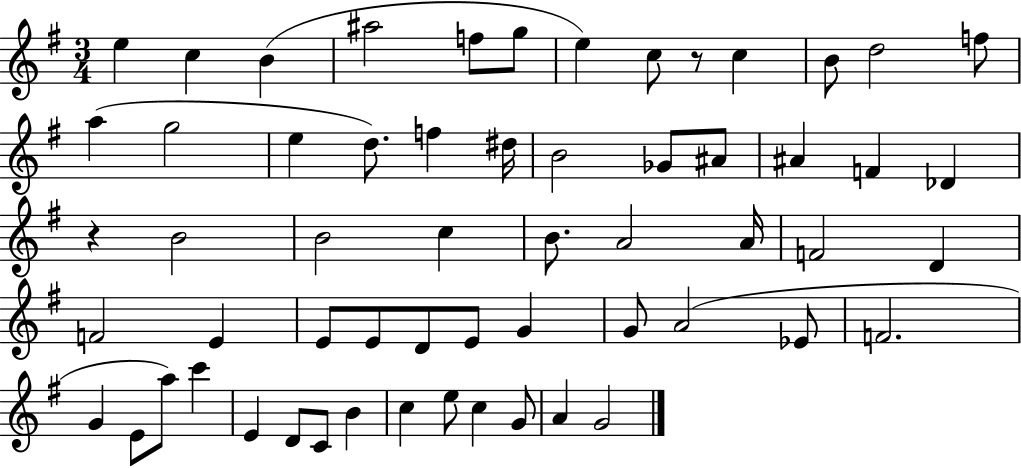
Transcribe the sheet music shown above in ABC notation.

X:1
T:
M:3/4
L:1/8
K:G
e2 c2 (B2 | ^a4 =f g | e2) c z c2 | B d4 =f |
(a2 g4 | e2 d3/2) =f2 ^d/2 | B4 _G ^A | ^A2 =F2 _D2 |
z2 B4 | B4 c2 | B3/2 A4 A/2 | =F4 D2 |
=F4 E2 | E E D E G2 | G (A4 _E | =F6 |
G2 E a) c'2 | E2 D C B2 | c2 e c2 G | A2 G4 |]